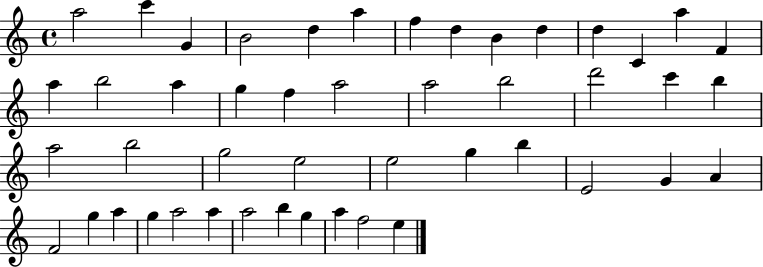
X:1
T:
M:C
L:1/8
K:C
a4 c'2 G2 | B4 d2 a2 | f2 d2 B2 d2 | d2 C2 a2 F2 |
a2 b4 a2 | g2 f2 a4 | a4 b4 | d'4 c'2 b2 |
a4 b4 | g4 e4 | e4 g2 b2 | E4 G2 A2 |
F4 g2 a2 | g2 a4 a2 | a4 b2 g2 | a2 f4 e2 |]